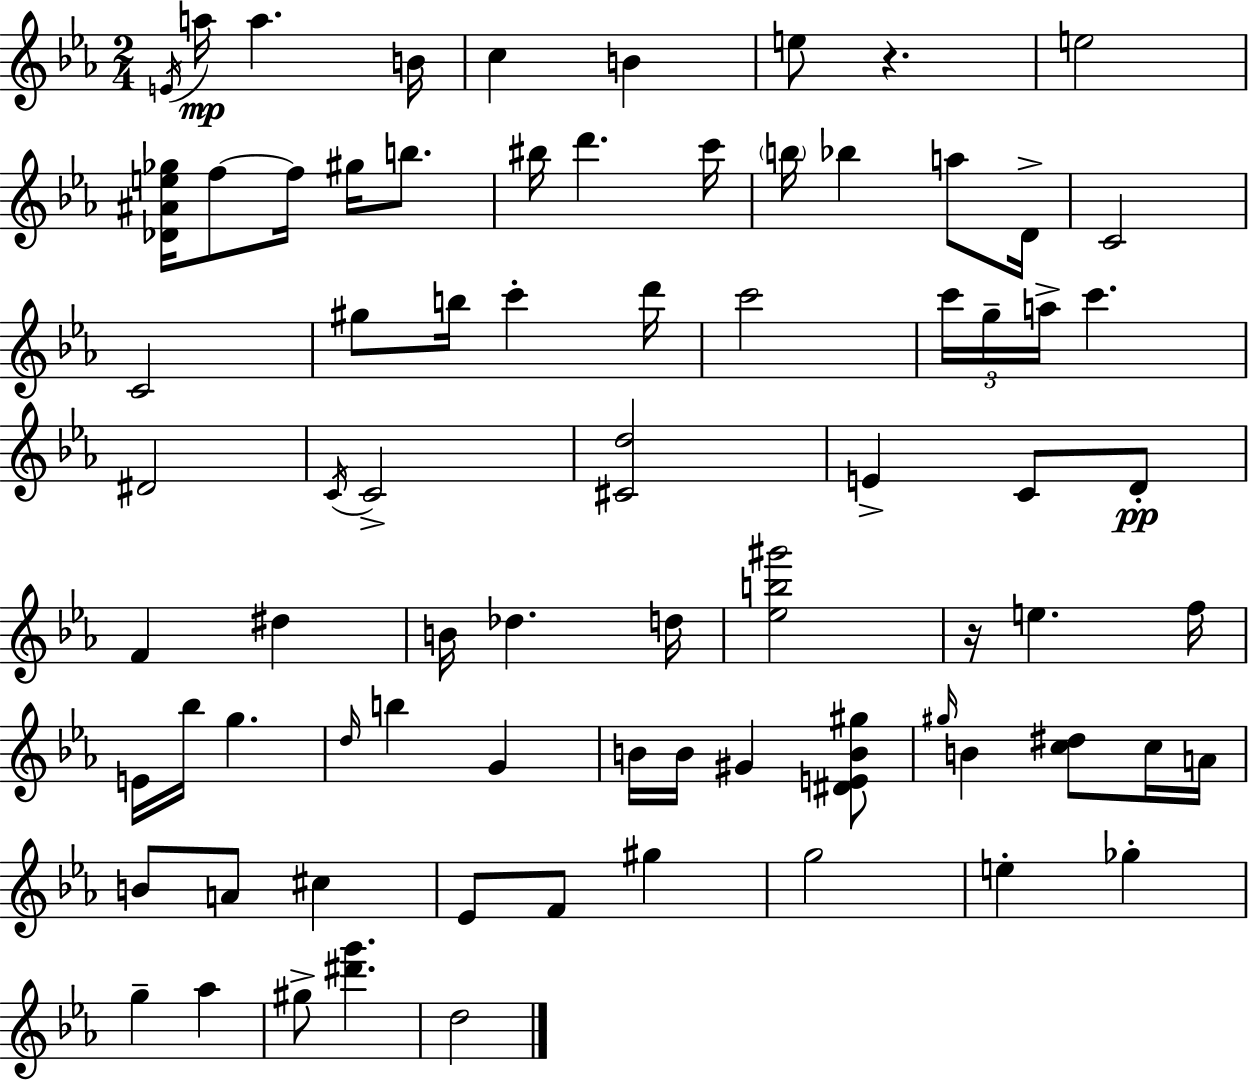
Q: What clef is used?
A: treble